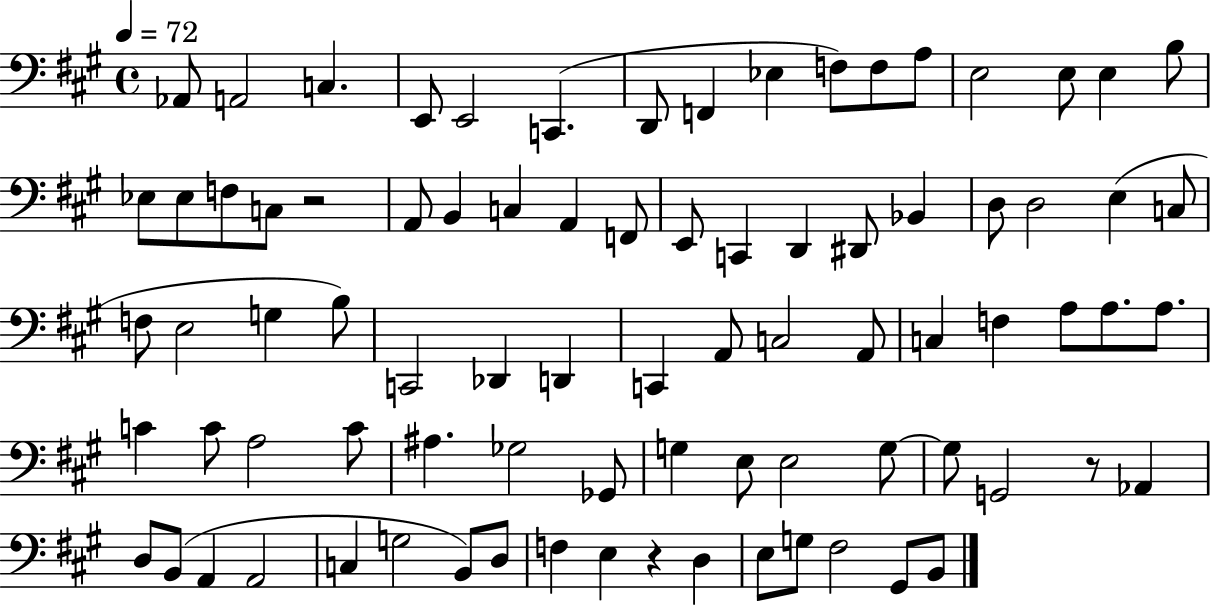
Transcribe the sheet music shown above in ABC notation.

X:1
T:
M:C
L:1/8
Q:1/4=72
K:A clef=bass
_A,, =A,,4 =C,3 | E,, E,,4 (=C,,3 | D,, =F,,2 _E,2 =F,) =F, A, | E,4 E, E,2 B, |
_E, _E, =F, =C, z4 | A,, B,,2 =C,2 A,,2 =F,, | E,, =C,,2 D,,2 ^D,, _B,,2 | D, D,4 (E,2 =C, |
=F, E,4 =G,2 B,) | =C,,4 _D,,2 =D,,2 | =C,,2 A,, =C,4 A,, | =C,2 =F,2 A, A,3/2 A,3/2 |
=C2 =C A,4 =C | ^A,3 _G,4 _G,, | =G,2 E, E,4 =G,- | =G, =G,,4 z _A,,2 |
D, (B,, A,,2 A,,4 | =C,2 =G,4 B,,) D, | =F,2 E,2 z2 D,2 | E, =G, F,4 ^G,, B,, |]